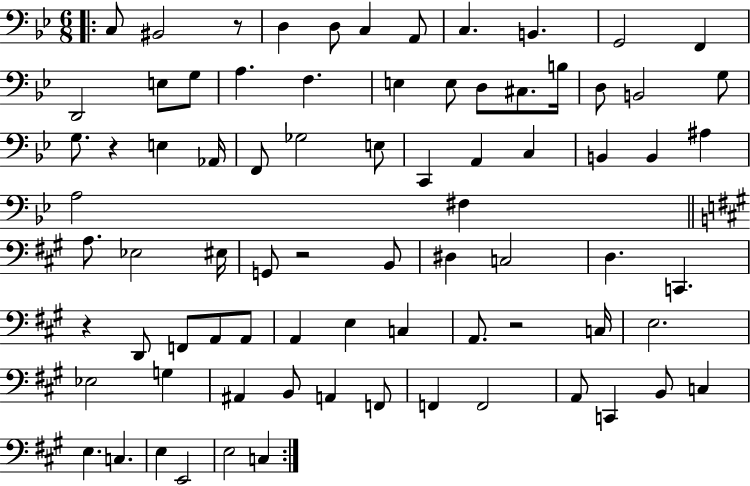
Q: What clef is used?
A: bass